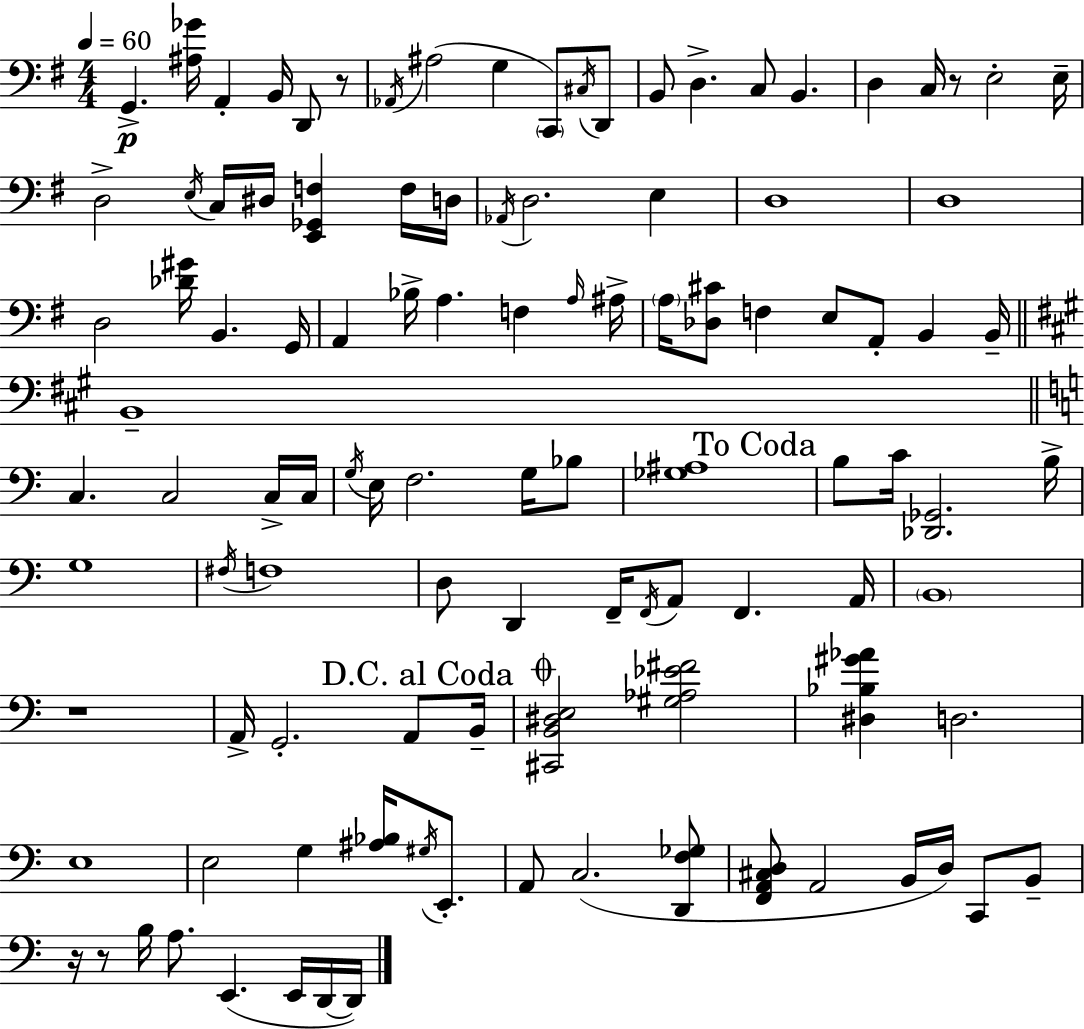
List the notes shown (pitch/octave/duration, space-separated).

G2/q. [A#3,Gb4]/s A2/q B2/s D2/e R/e {Ab2/s} A#3/h G3/q C2/e {C#3/s} D2/e B2/e D3/q. C3/e B2/q. D3/q C3/s R/e E3/h E3/s D3/h {E3/s} C3/s D#3/s [E2,Gb2,F3]/q F3/s D3/s {Ab2/s} D3/h. E3/q D3/w D3/w D3/h [Db4,G#4]/s B2/q. G2/s A2/q Bb3/s A3/q. F3/q {A3/s} A#3/s A3/s [Db3,C#4]/e F3/q E3/e A2/e B2/q B2/s B2/w C3/q. C3/h C3/s C3/s {G3/s} E3/s F3/h. G3/s Bb3/e [Gb3,A#3]/w B3/e C4/s [Db2,Gb2]/h. B3/s G3/w {F#3/s} F3/w D3/e D2/q F2/s {F2/s} A2/e F2/q. A2/s B2/w R/w A2/s G2/h. A2/e B2/s [C#2,B2,D#3,E3]/h [G#3,Ab3,Eb4,F#4]/h [D#3,Bb3,G#4,Ab4]/q D3/h. E3/w E3/h G3/q [A#3,Bb3]/s {G#3/s} E2/e. A2/e C3/h. [D2,F3,Gb3]/e [F2,A2,C#3,D3]/e A2/h B2/s D3/s C2/e B2/e R/s R/e B3/s A3/e. E2/q. E2/s D2/s D2/s